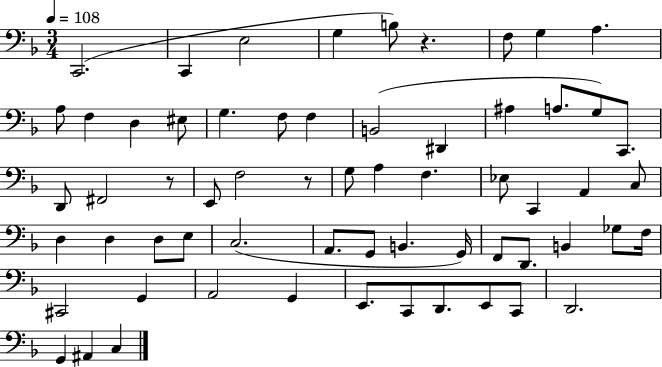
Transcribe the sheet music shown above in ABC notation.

X:1
T:
M:3/4
L:1/8
Q:1/4=108
K:F clef=bass
(C,,6 | C,,2 E,4 | G,2 =B,) z3 | F, G,2 A,3 |
A, F,2 D,2 ^E, | G,3 F, F,2 | (=B,,4 ^D,,2 | ^A,2 =A,3/2 G,) C,,3/2 |
D,, ^F,,4 z | E,, F,4 z | G, A,2 F,3 | _E, C,,2 A,,2 C, |
D,2 D,2 D, E, | (C,6 | A,,3/2 G,, =B,,3 G,,/2) | F,, D,,3/2 =B,,2 _G, F,/2 |
^C,,4 G,,2 | A,,4 G,,2 | E,,3/2 C,, D,,3/2 E,, C,, | D,,6 |
G,,2 ^A,,2 C,2 |]